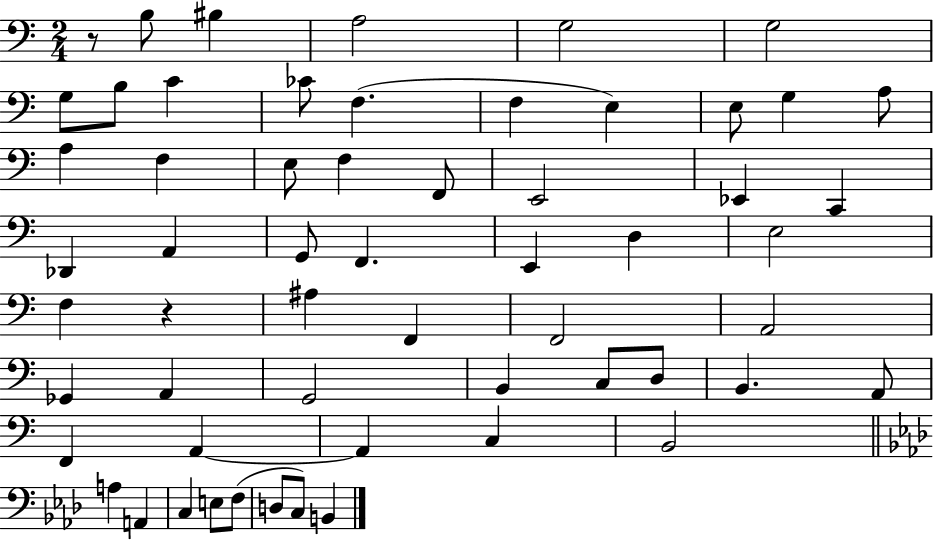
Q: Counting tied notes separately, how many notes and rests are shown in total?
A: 58